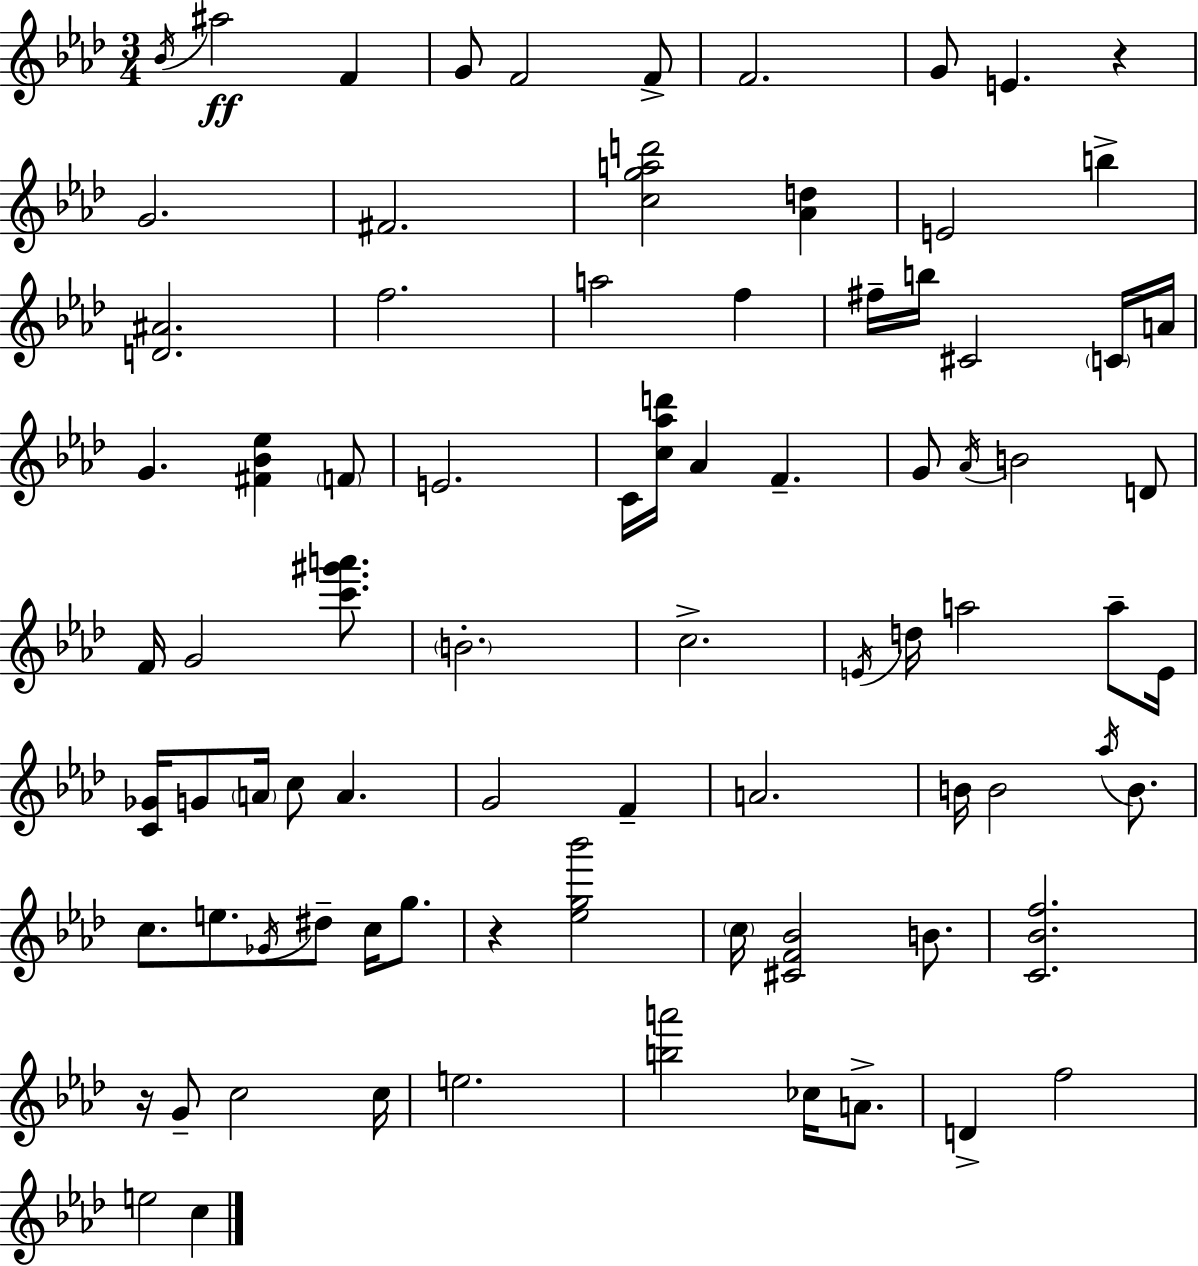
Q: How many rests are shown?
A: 3